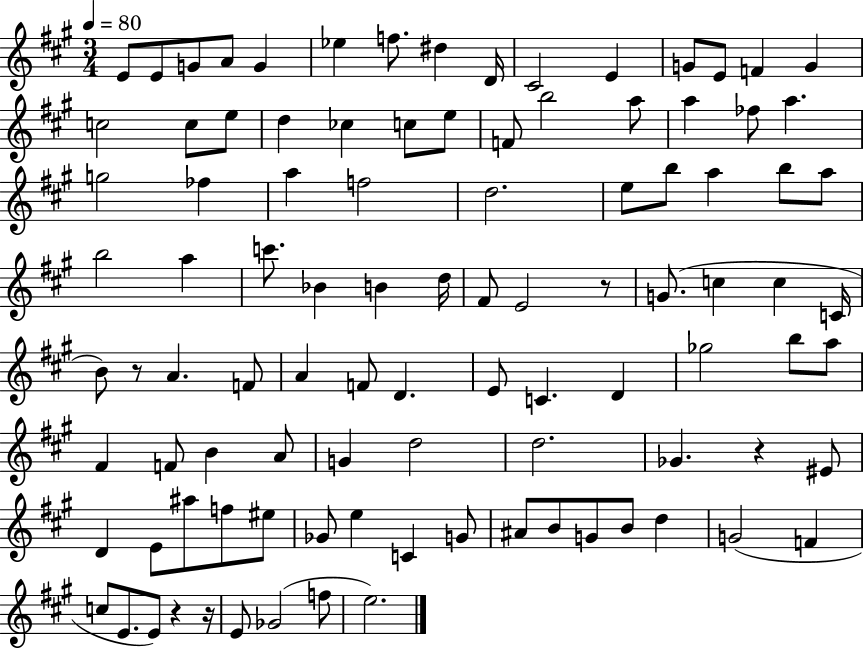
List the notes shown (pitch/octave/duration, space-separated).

E4/e E4/e G4/e A4/e G4/q Eb5/q F5/e. D#5/q D4/s C#4/h E4/q G4/e E4/e F4/q G4/q C5/h C5/e E5/e D5/q Cb5/q C5/e E5/e F4/e B5/h A5/e A5/q Fb5/e A5/q. G5/h Fb5/q A5/q F5/h D5/h. E5/e B5/e A5/q B5/e A5/e B5/h A5/q C6/e. Bb4/q B4/q D5/s F#4/e E4/h R/e G4/e. C5/q C5/q C4/s B4/e R/e A4/q. F4/e A4/q F4/e D4/q. E4/e C4/q. D4/q Gb5/h B5/e A5/e F#4/q F4/e B4/q A4/e G4/q D5/h D5/h. Gb4/q. R/q E#4/e D4/q E4/e A#5/e F5/e E#5/e Gb4/e E5/q C4/q G4/e A#4/e B4/e G4/e B4/e D5/q G4/h F4/q C5/e E4/e. E4/e R/q R/s E4/e Gb4/h F5/e E5/h.